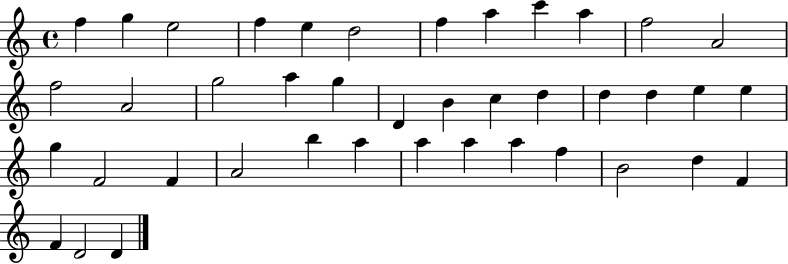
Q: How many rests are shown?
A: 0